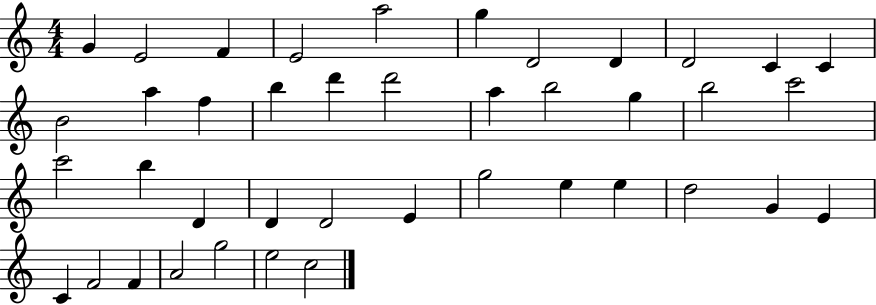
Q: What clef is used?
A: treble